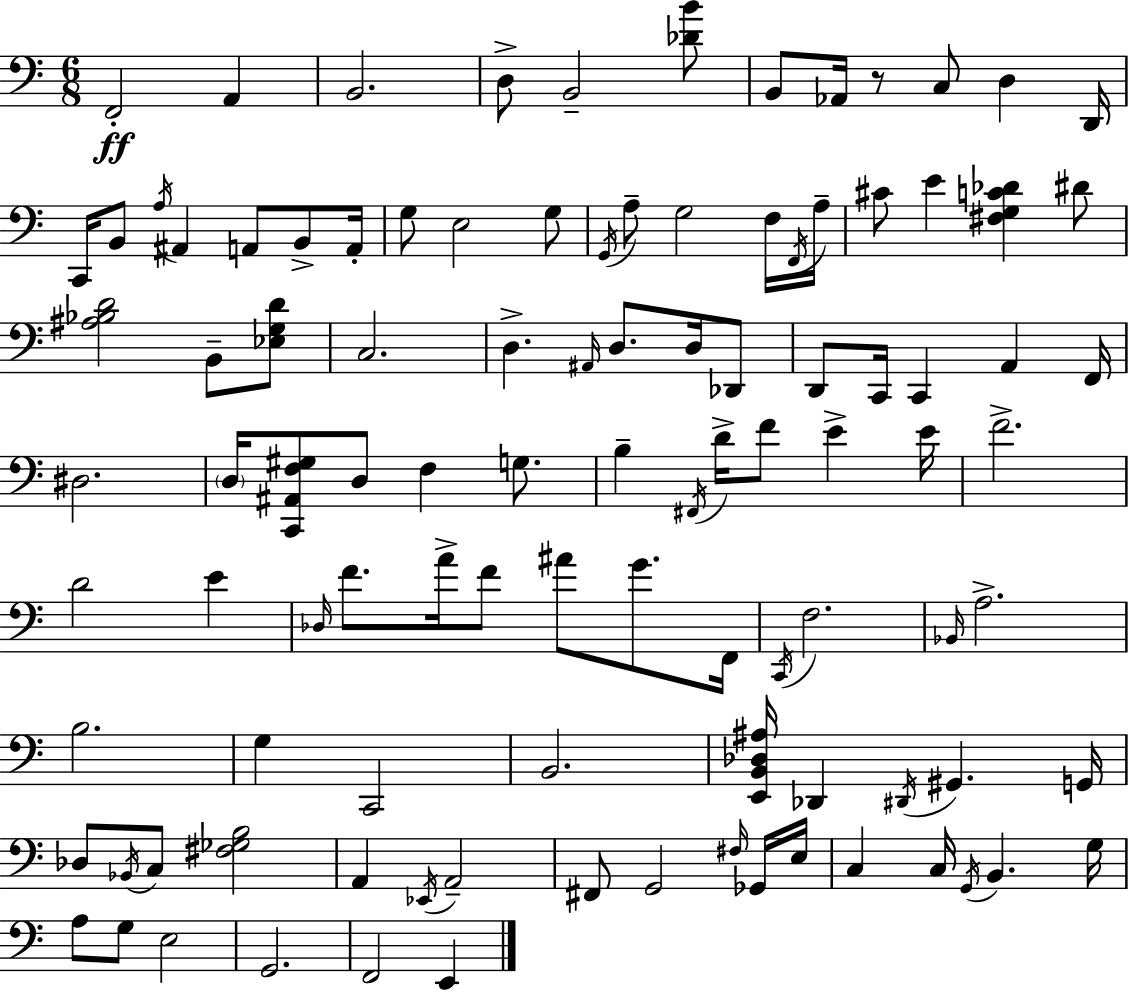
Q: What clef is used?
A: bass